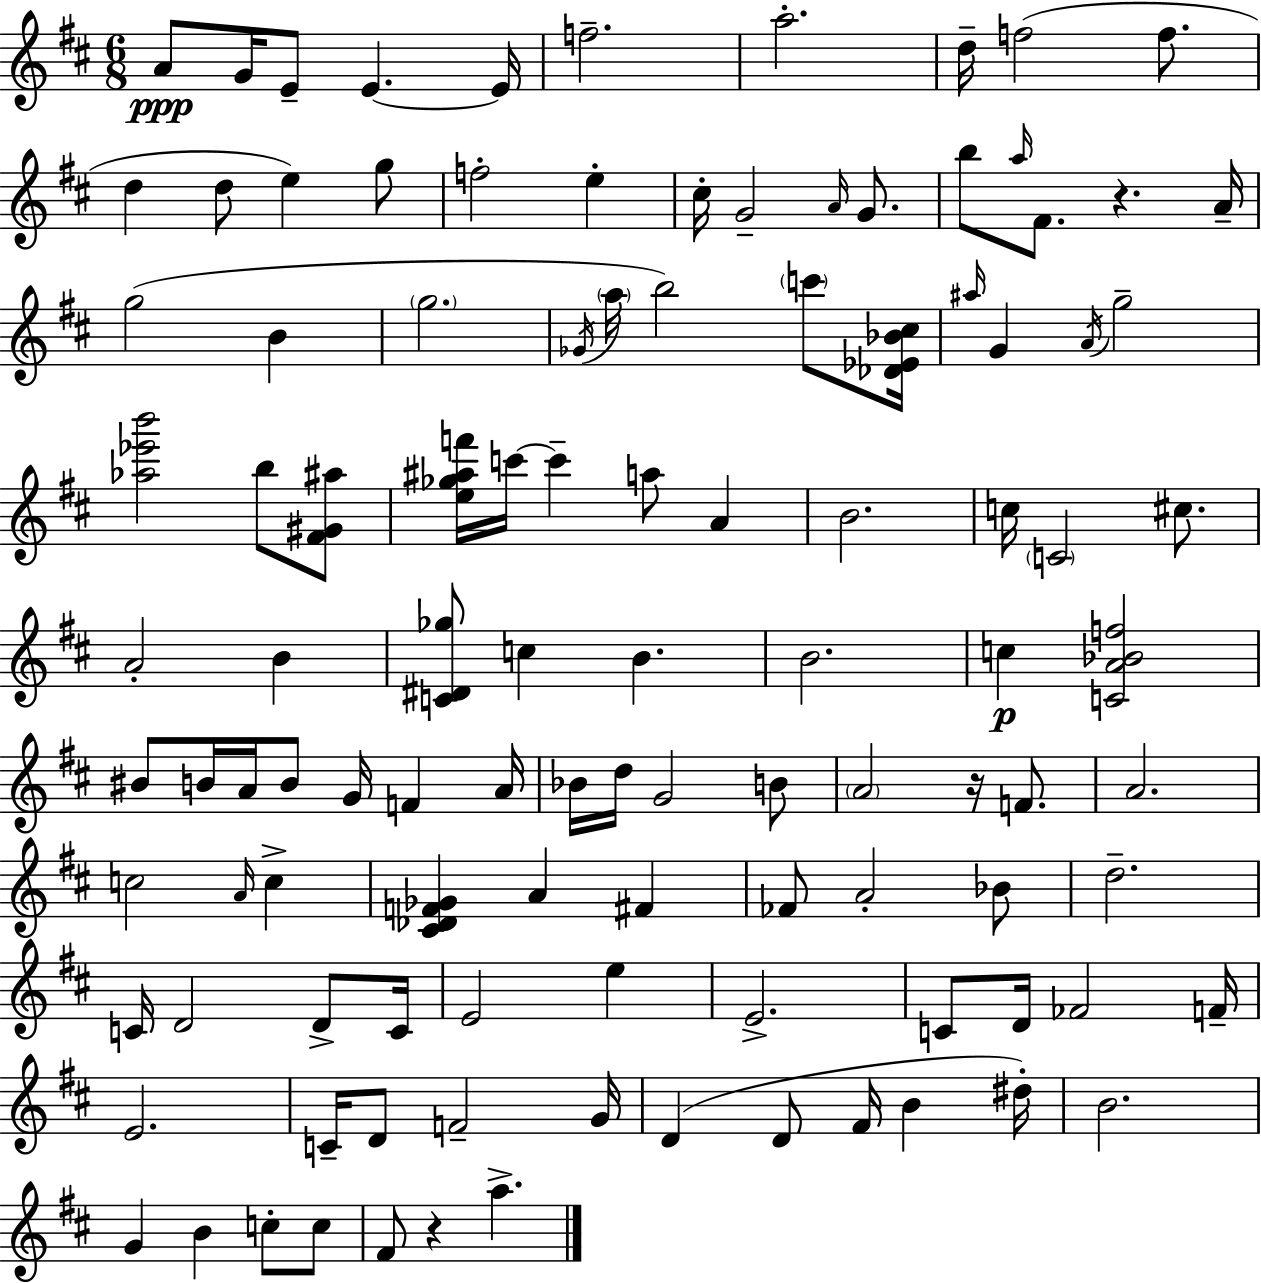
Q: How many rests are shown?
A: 3